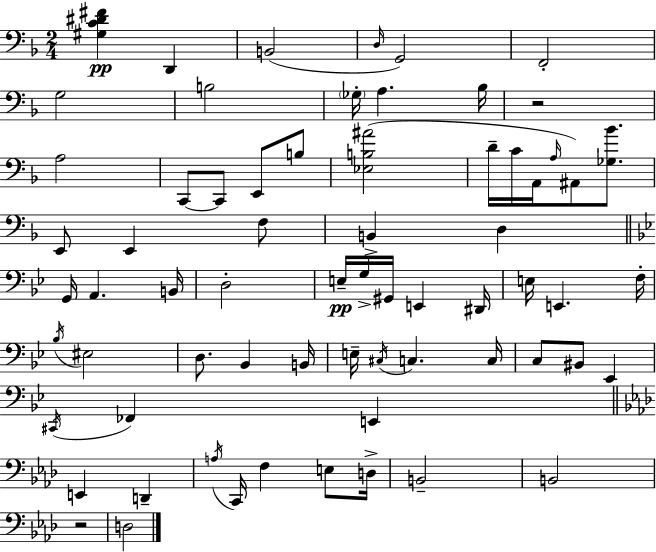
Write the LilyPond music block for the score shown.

{
  \clef bass
  \numericTimeSignature
  \time 2/4
  \key d \minor
  <gis c' dis' fis'>4\pp d,4 | b,2( | \grace { d16 } g,2) | f,2-. | \break g2 | b2 | \parenthesize ges16-. a4. bes16 | r2 | \break a2 | c,8~ c,8 e,8 b8 | <ees b ais'>2( | d'16-- c'16 a,16 \grace { a16 } ais,8) <ges bes'>8. | \break e,8 e,4 f8 | b,4-> d4 | \bar "||" \break \key bes \major g,16 a,4. b,16 | d2-. | e16--\pp g16-> gis,16 e,4 dis,16 | e16 e,4. f16-. | \break \acciaccatura { bes16 } eis2 | d8. bes,4 b,16 | e16-- \acciaccatura { cis16 } c4. c16 | c8 bis,8 ees,4 | \break \acciaccatura { cis,16 } fes,4 e,4 | \bar "||" \break \key aes \major e,4 d,4-- | \acciaccatura { a16 } c,16 f4 e8 d16-> | b,2-- | b,2 | \break r2 | d2 | \bar "|."
}